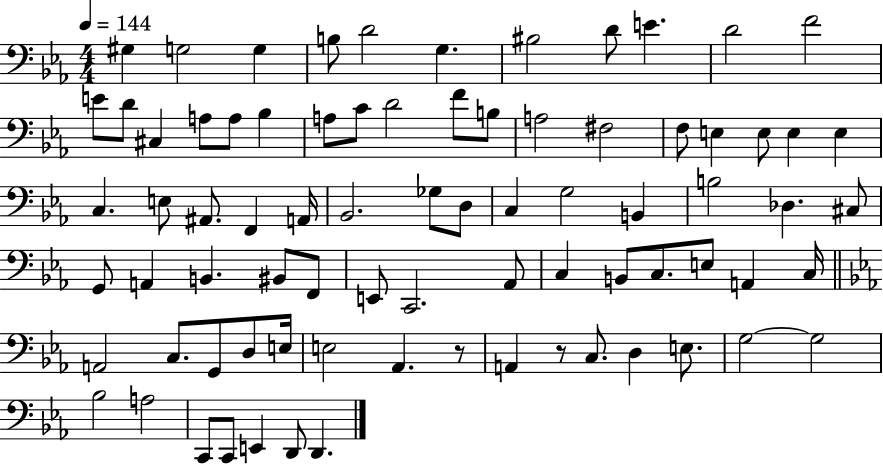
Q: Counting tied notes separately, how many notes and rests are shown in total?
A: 79